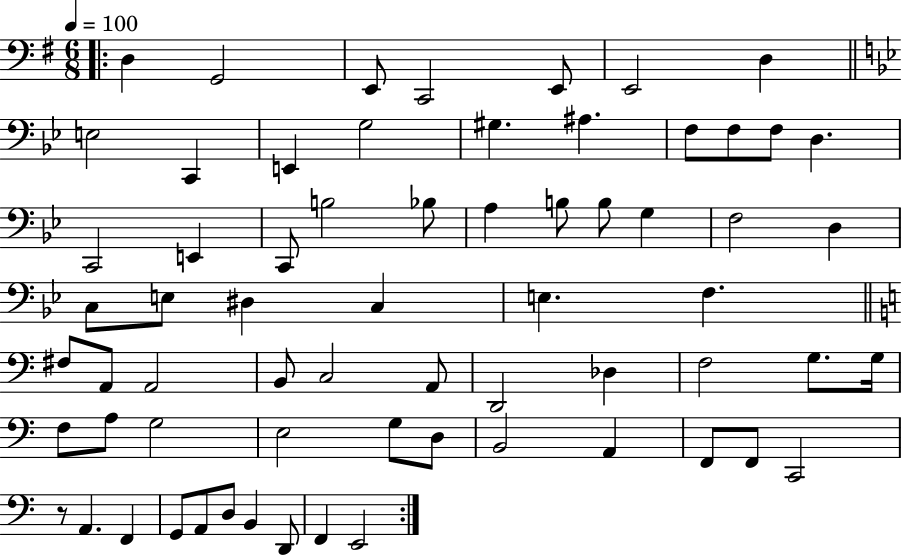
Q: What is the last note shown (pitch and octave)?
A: E2